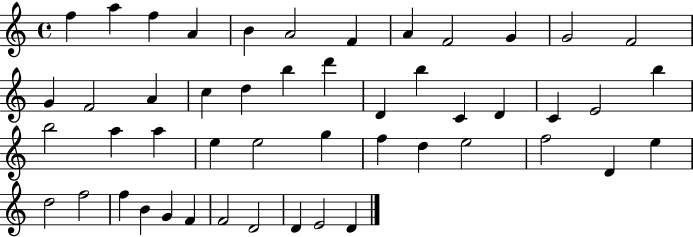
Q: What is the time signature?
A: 4/4